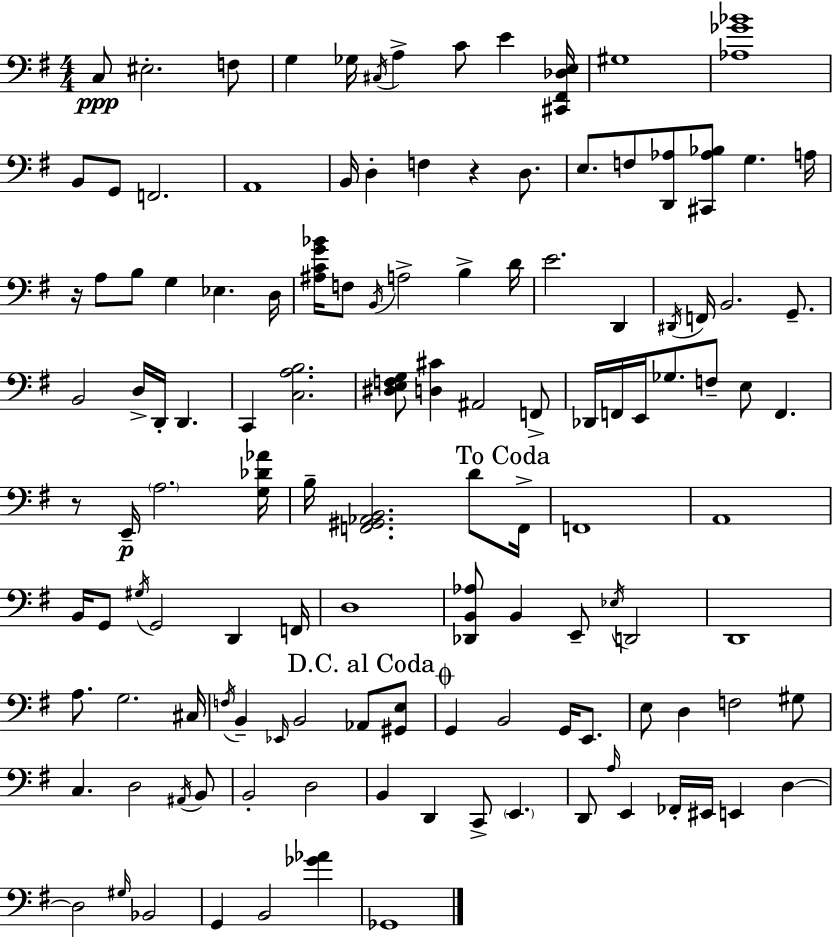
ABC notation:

X:1
T:
M:4/4
L:1/8
K:Em clef=bass
!ppp!C, .^E,6 =F, | G,2 _G,/2 {/^C,/2} !accent!A,2 =C E2 [^C,,F,,_D,E,]/2 | ^G,8 | [_A,_G_B]8 |
B,, G,, =F,,6 | A,,8 | B,,/2 .D,2 =F,2 z2 D,3/2 | E,3/2 =F, [D,,_A,] [^C,,_A,_B,] G,3 =A,/2 |
z/2 A, B, G,2 _E,3 D,/2 | [^A,CG_B]/2 =F, {/=B,,/2} !accent!=A,4 !accent!=B,2 D/2 | E6 D,,2 | {/^D,,/2} =F,,/2 B,,6 !tenuto!G,,3/2 |
B,,4 !accent!D,/2 .D,,/2 D,,3 | C,,2 [C,A,B,]6 | [^D,E,=F,G,] [=D,^C]2 ^A,,4 !accent!=F,, | _D,,/2 =F,,/2 E,,/2 _G,3/2 !tenuto!=F, E, =F,,3 |
z !p!!tenuto!E,,/2 A,6 [G,_D_A]/2 | !tenuto!B,/2 [=F,,^G,,_A,,B,,]6 D !accent!=F,,/2 "^To Coda"| =F,,8 | A,,8 |
B,,/2 G,, {/^G,/2} =G,,4 D,,2 =F,,/2 | D,8 | [_D,,B,,_A,] B,,2 !tenuto!E,, {/_E,/2} =D,,4 | D,,8 |
A,3/2 G,6 ^C,/2 | {/=F,/2} !tenuto!B,,2 {_E,,/2} B,,4 _A,, [^G,,=E,] "^D.C. al Coda"| !coda!G,,2 B,,4 G,,/2 E,,3/2 | E, D,2 =F,4 ^G, |
C,3 D,4 {/^A,,/2} B,, | .B,,4 D,4 | B,,2 D,,2 !accent!C,, E,,3 | D,, {A,/2} E,,2 ._F,,/2 ^E,,/2 =E,,2 D,2- |
D,4 {^G,/2} _B,,4 | G,,2 B,,4 [_G_A]2 | _G,,8 |]